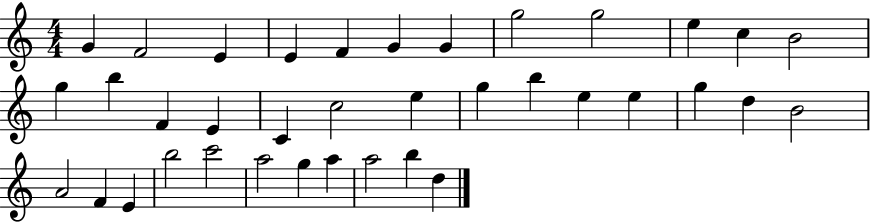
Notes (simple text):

G4/q F4/h E4/q E4/q F4/q G4/q G4/q G5/h G5/h E5/q C5/q B4/h G5/q B5/q F4/q E4/q C4/q C5/h E5/q G5/q B5/q E5/q E5/q G5/q D5/q B4/h A4/h F4/q E4/q B5/h C6/h A5/h G5/q A5/q A5/h B5/q D5/q